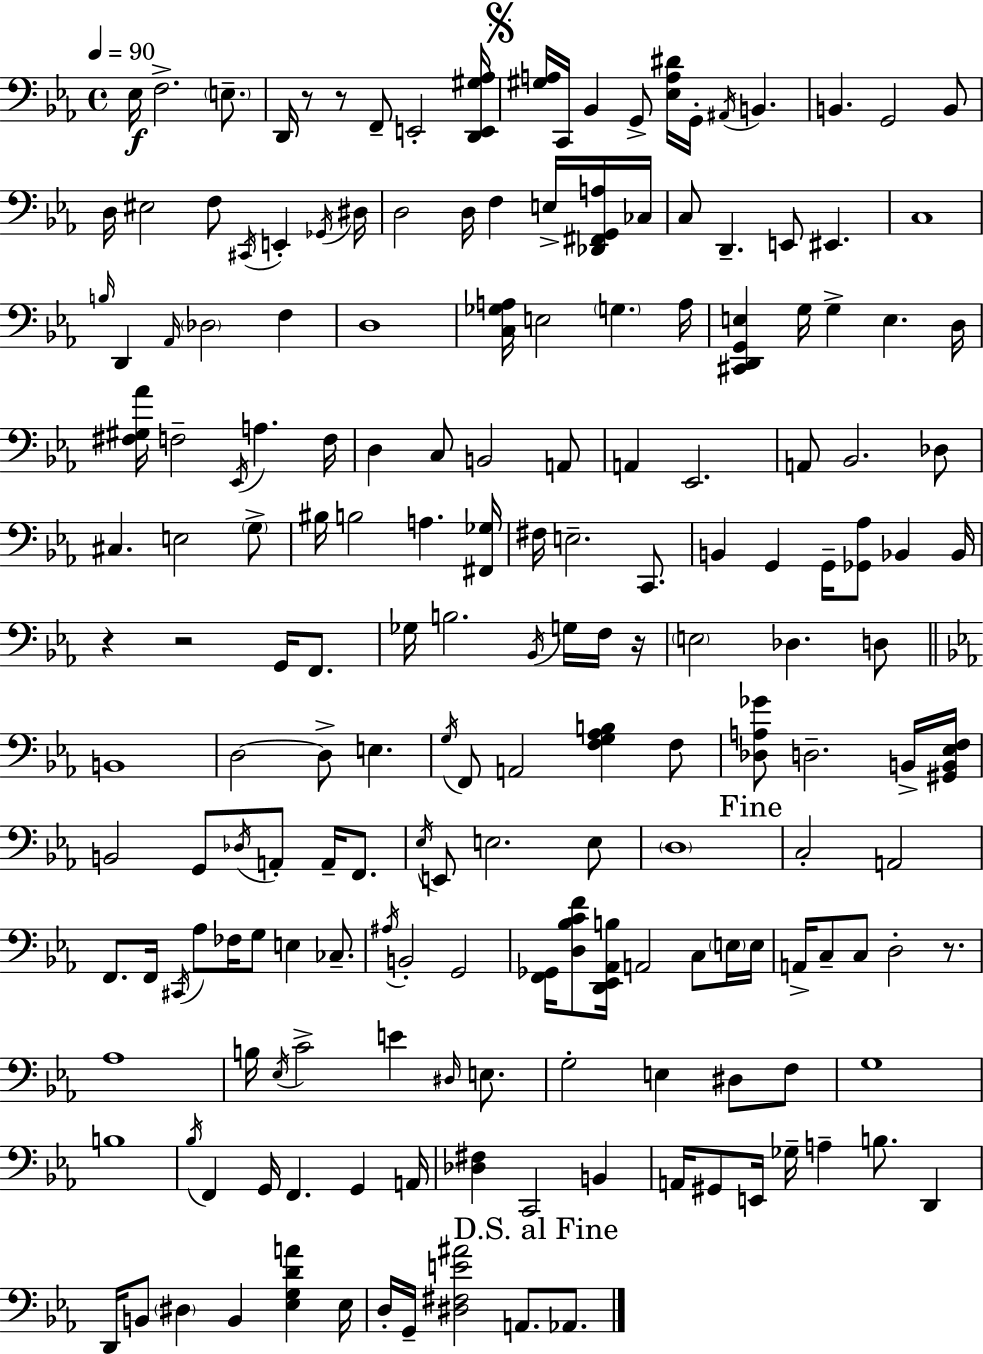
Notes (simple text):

Eb3/s F3/h. E3/e. D2/s R/e R/e F2/e E2/h [D2,E2,G#3,Ab3]/s [G#3,A3]/s C2/s Bb2/q G2/e [Eb3,A3,D#4]/s G2/s {A#2/s} B2/q. B2/q. G2/h B2/e D3/s E#3/h F3/e {C#2/s} E2/q {Gb2/s} D#3/s D3/h D3/s F3/q E3/s [Db2,F#2,G2,A3]/s Cb3/s C3/e D2/q. E2/e E#2/q. C3/w {B3/s} D2/q {Ab2/s} Db3/h F3/q D3/w [C3,Gb3,A3]/s E3/h G3/q. A3/s [C#2,D2,G2,E3]/q G3/s G3/q E3/q. D3/s [F#3,G#3,Ab4]/s F3/h {Eb2/s} A3/q. F3/s D3/q C3/e B2/h A2/e A2/q Eb2/h. A2/e Bb2/h. Db3/e C#3/q. E3/h G3/e B#3/s B3/h A3/q. [F#2,Gb3]/s F#3/s E3/h. C2/e. B2/q G2/q G2/s [Gb2,Ab3]/e Bb2/q Bb2/s R/q R/h G2/s F2/e. Gb3/s B3/h. {Bb2/s} G3/s F3/s R/s E3/h Db3/q. D3/e B2/w D3/h D3/e E3/q. {G3/s} F2/e A2/h [F3,G3,Ab3,B3]/q F3/e [Db3,A3,Gb4]/e D3/h. B2/s [G#2,B2,Eb3,F3]/s B2/h G2/e {Db3/s} A2/e A2/s F2/e. {Eb3/s} E2/e E3/h. E3/e D3/w C3/h A2/h F2/e. F2/s {C#2/s} Ab3/e Fb3/s G3/e E3/q Cb3/e. {A#3/s} B2/h G2/h [F2,Gb2]/s [D3,Bb3,C4,F4]/e [D2,Eb2,Ab2,B3]/s A2/h C3/e E3/s E3/s A2/s C3/e C3/e D3/h R/e. Ab3/w B3/s {Eb3/s} C4/h E4/q {D#3/s} E3/e. G3/h E3/q D#3/e F3/e G3/w B3/w {Bb3/s} F2/q G2/s F2/q. G2/q A2/s [Db3,F#3]/q C2/h B2/q A2/s G#2/e E2/s Gb3/s A3/q B3/e. D2/q D2/s B2/e D#3/q B2/q [Eb3,G3,D4,A4]/q Eb3/s D3/s G2/s [D#3,F#3,E4,A#4]/h A2/e. Ab2/e.